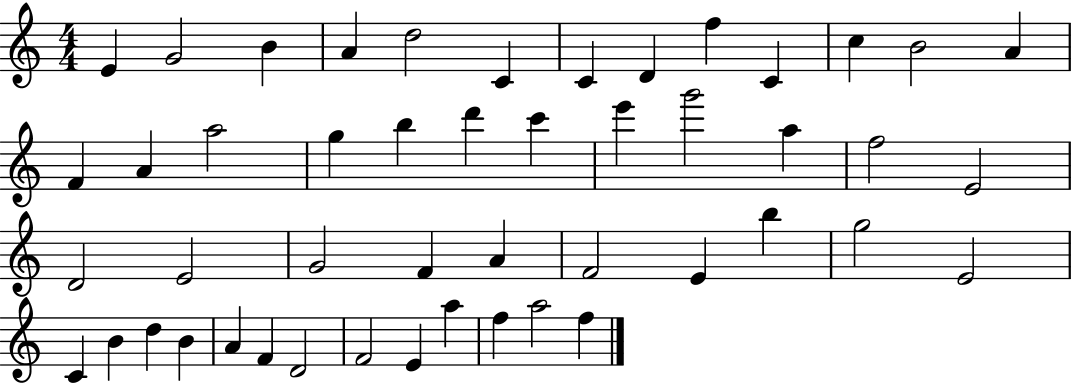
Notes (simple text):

E4/q G4/h B4/q A4/q D5/h C4/q C4/q D4/q F5/q C4/q C5/q B4/h A4/q F4/q A4/q A5/h G5/q B5/q D6/q C6/q E6/q G6/h A5/q F5/h E4/h D4/h E4/h G4/h F4/q A4/q F4/h E4/q B5/q G5/h E4/h C4/q B4/q D5/q B4/q A4/q F4/q D4/h F4/h E4/q A5/q F5/q A5/h F5/q